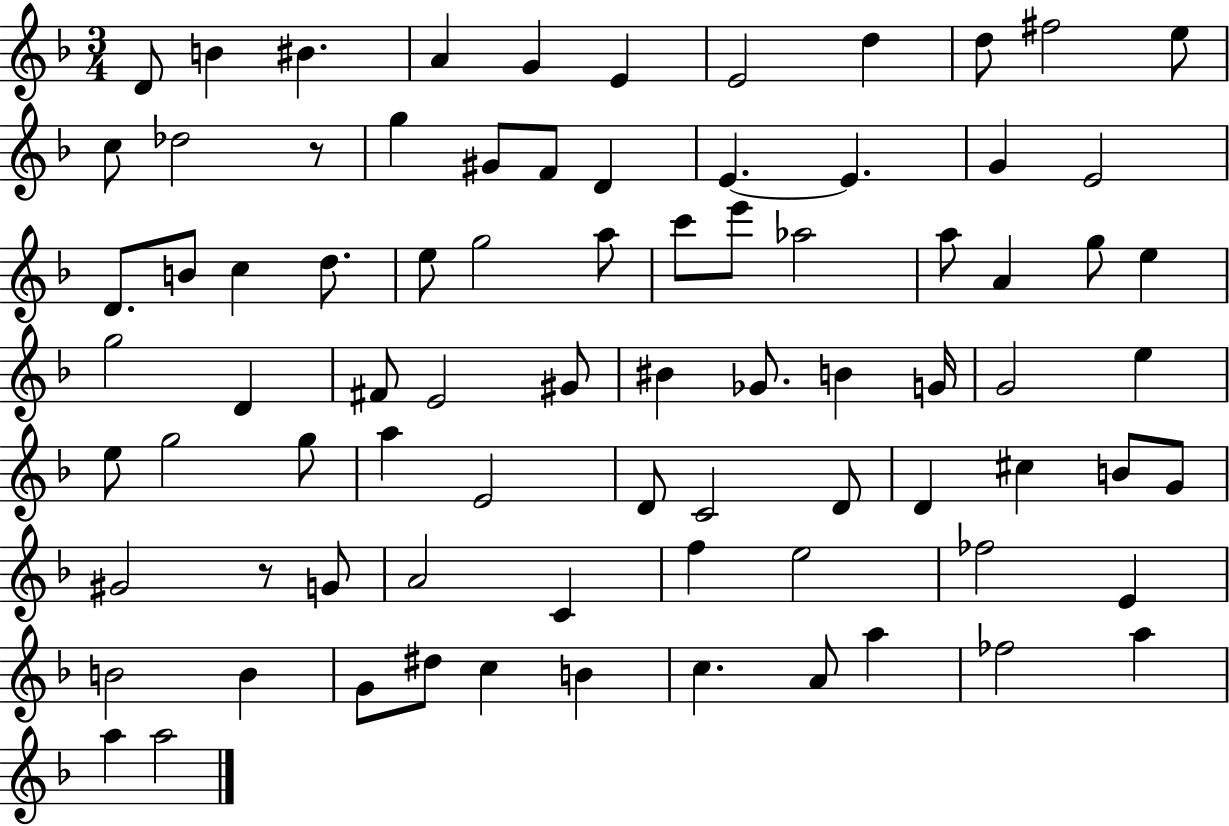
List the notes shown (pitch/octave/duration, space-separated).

D4/e B4/q B#4/q. A4/q G4/q E4/q E4/h D5/q D5/e F#5/h E5/e C5/e Db5/h R/e G5/q G#4/e F4/e D4/q E4/q. E4/q. G4/q E4/h D4/e. B4/e C5/q D5/e. E5/e G5/h A5/e C6/e E6/e Ab5/h A5/e A4/q G5/e E5/q G5/h D4/q F#4/e E4/h G#4/e B#4/q Gb4/e. B4/q G4/s G4/h E5/q E5/e G5/h G5/e A5/q E4/h D4/e C4/h D4/e D4/q C#5/q B4/e G4/e G#4/h R/e G4/e A4/h C4/q F5/q E5/h Fb5/h E4/q B4/h B4/q G4/e D#5/e C5/q B4/q C5/q. A4/e A5/q Fb5/h A5/q A5/q A5/h